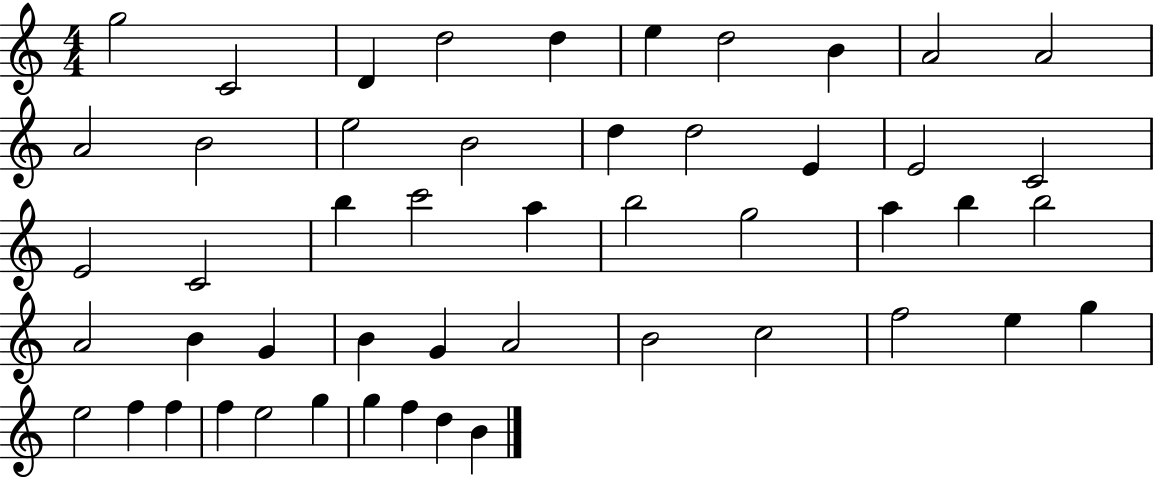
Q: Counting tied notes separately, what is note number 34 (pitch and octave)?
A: G4